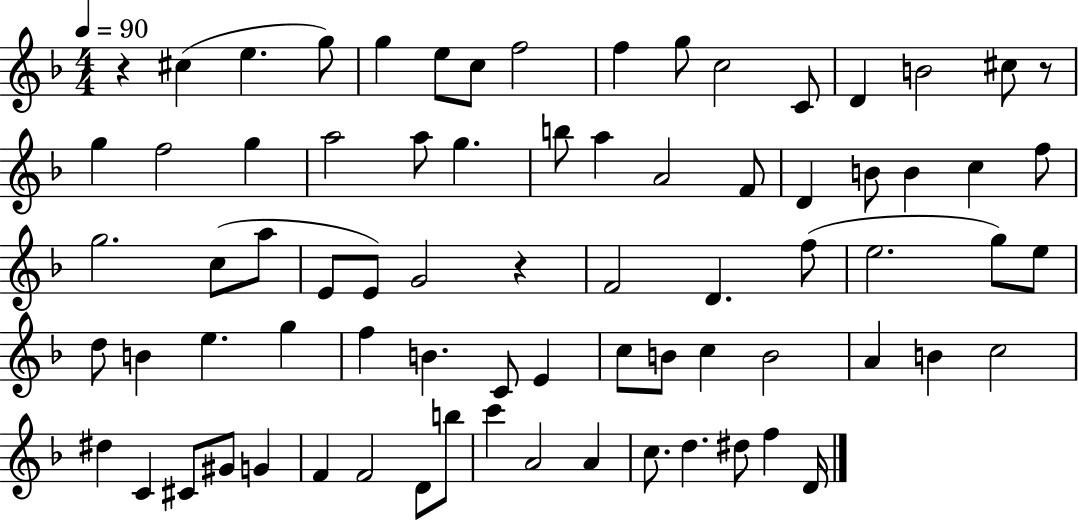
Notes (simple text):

R/q C#5/q E5/q. G5/e G5/q E5/e C5/e F5/h F5/q G5/e C5/h C4/e D4/q B4/h C#5/e R/e G5/q F5/h G5/q A5/h A5/e G5/q. B5/e A5/q A4/h F4/e D4/q B4/e B4/q C5/q F5/e G5/h. C5/e A5/e E4/e E4/e G4/h R/q F4/h D4/q. F5/e E5/h. G5/e E5/e D5/e B4/q E5/q. G5/q F5/q B4/q. C4/e E4/q C5/e B4/e C5/q B4/h A4/q B4/q C5/h D#5/q C4/q C#4/e G#4/e G4/q F4/q F4/h D4/e B5/e C6/q A4/h A4/q C5/e. D5/q. D#5/e F5/q D4/s